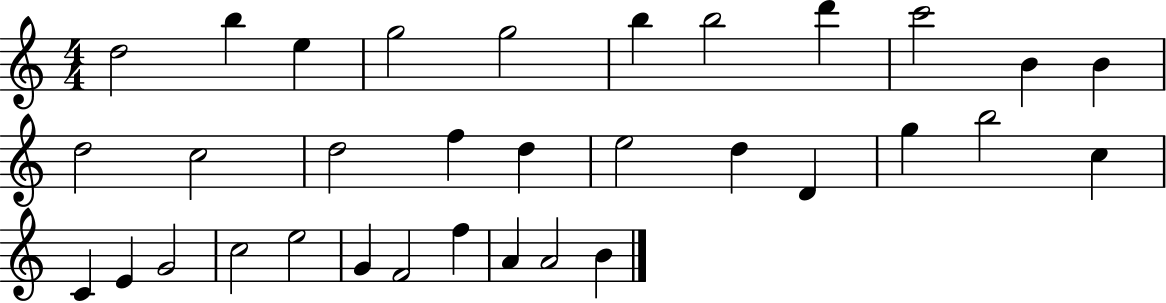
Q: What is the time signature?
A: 4/4